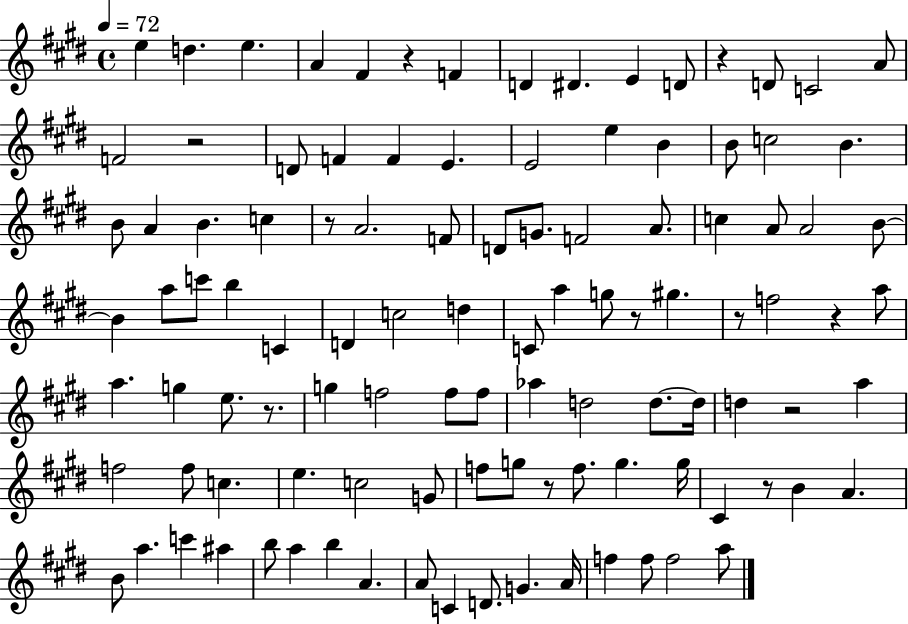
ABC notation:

X:1
T:
M:C
L:1/8
Q:1/4=72
K:E
e2 =d3 e3 | A2 F2 z2 =F2 | =D2 ^D3 E2 =D | z2 =D =C4 A |
=F4 z4 | =D =F2 =F2 E3 | E4 e2 B2 | B =c4 B3 |
B A2 B3 =c2 | z A6 =F | =D =G3/2 =F4 A3/2 | =c2 A A4 B- |
B2 a =c' b2 =C2 | =D2 =c4 =d2 | =C a2 =g z ^g3 | z =f4 z2 a |
a3 =g2 e3/2 z3/2 | =g2 =f4 =f =f | _a2 =d4 =d3/2- =d/2 | =d2 z4 a2 |
=f4 =f =c3 | e3 =c4 =G | =f =g z =f3/2 =g3 =g/2 | C2 z B2 A3 |
B a3 =c'2 ^a2 | b a2 b2 A3 | A =C2 =D3/2 =G3 A/2 | =f2 =f =f4 a |]